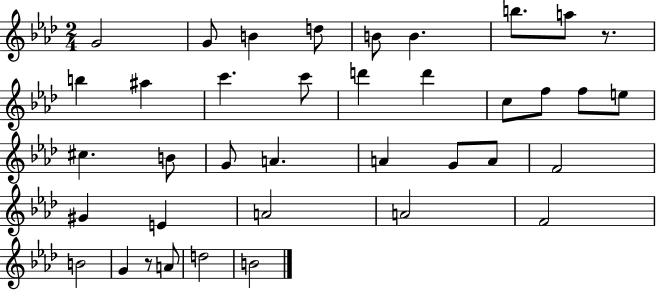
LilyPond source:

{
  \clef treble
  \numericTimeSignature
  \time 2/4
  \key aes \major
  g'2 | g'8 b'4 d''8 | b'8 b'4. | b''8. a''8 r8. | \break b''4 ais''4 | c'''4. c'''8 | d'''4 d'''4 | c''8 f''8 f''8 e''8 | \break cis''4. b'8 | g'8 a'4. | a'4 g'8 a'8 | f'2 | \break gis'4 e'4 | a'2 | a'2 | f'2 | \break b'2 | g'4 r8 a'8 | d''2 | b'2 | \break \bar "|."
}